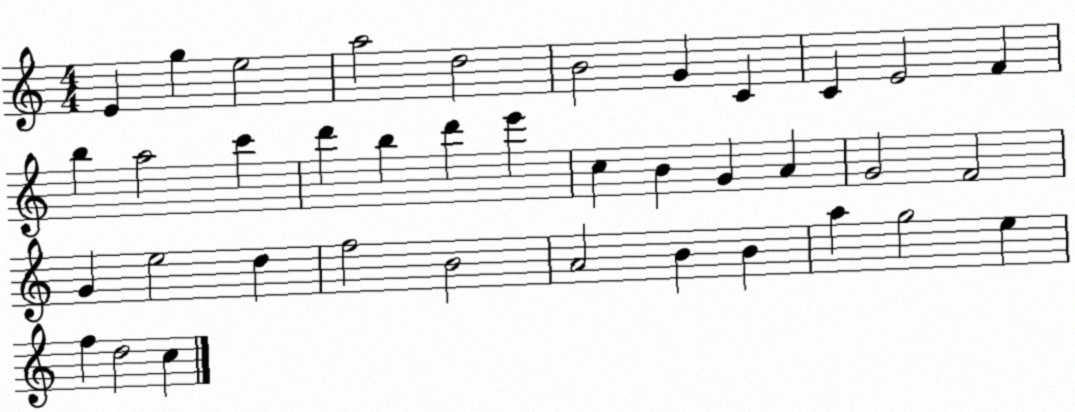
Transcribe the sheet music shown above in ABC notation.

X:1
T:
M:4/4
L:1/8
K:C
E2 g2 e4 | a4 d4 | B4 G2 C2 | C2 E4 F2 |
b2 a4 c'2 | d'2 b2 d'2 e'2 | c2 B2 G2 A2 | G4 F4 |
G2 e4 d2 | f4 B4 | A4 B2 B2 | a2 g4 e2 |
f2 d4 c2 |]